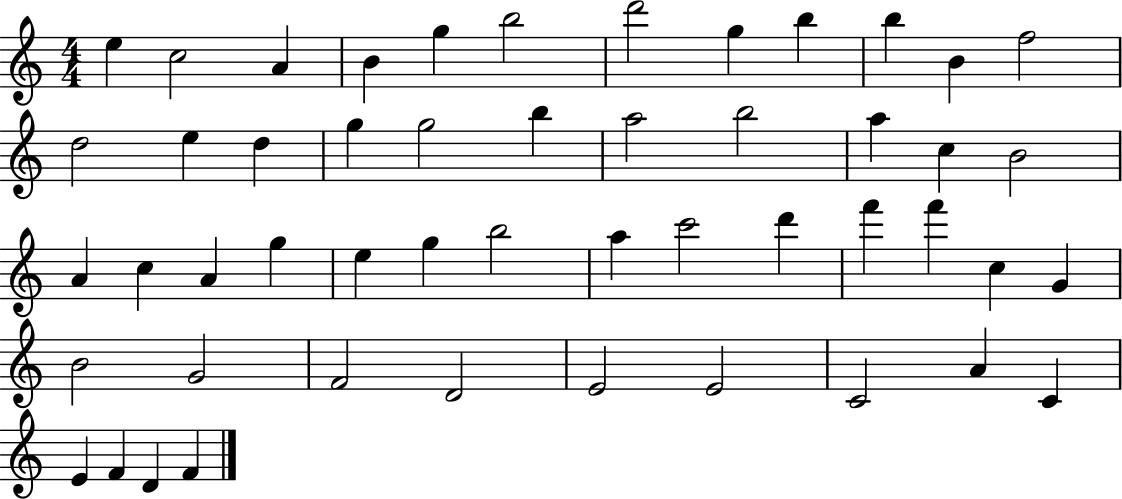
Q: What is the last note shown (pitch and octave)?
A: F4